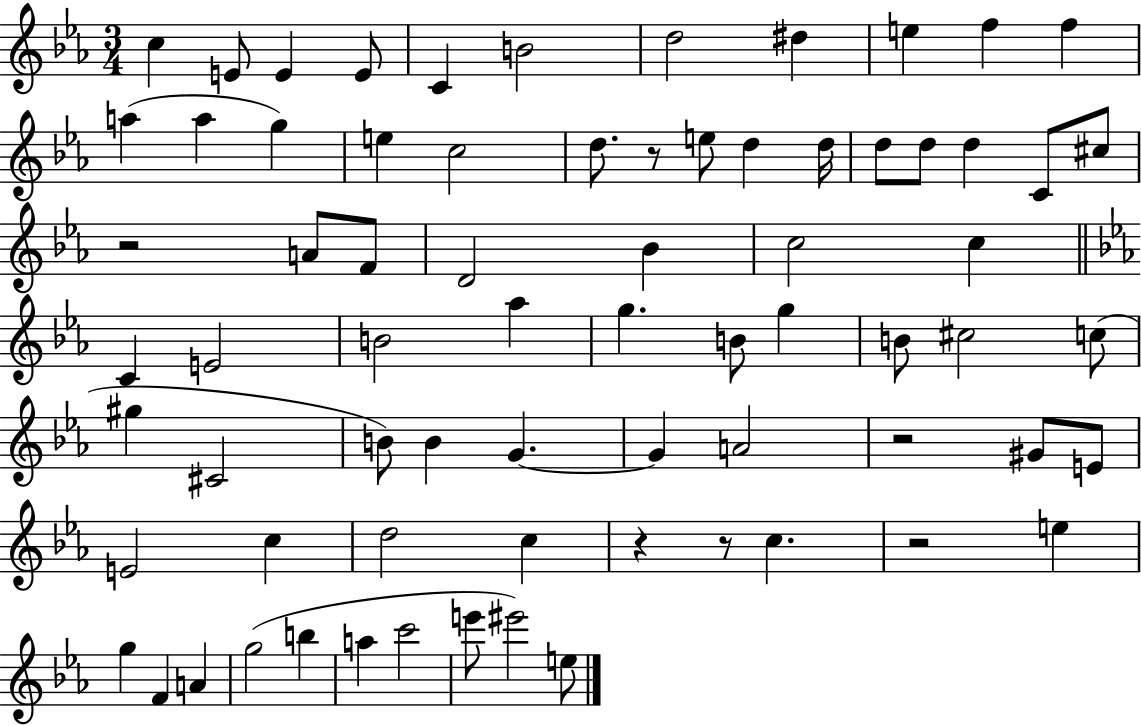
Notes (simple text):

C5/q E4/e E4/q E4/e C4/q B4/h D5/h D#5/q E5/q F5/q F5/q A5/q A5/q G5/q E5/q C5/h D5/e. R/e E5/e D5/q D5/s D5/e D5/e D5/q C4/e C#5/e R/h A4/e F4/e D4/h Bb4/q C5/h C5/q C4/q E4/h B4/h Ab5/q G5/q. B4/e G5/q B4/e C#5/h C5/e G#5/q C#4/h B4/e B4/q G4/q. G4/q A4/h R/h G#4/e E4/e E4/h C5/q D5/h C5/q R/q R/e C5/q. R/h E5/q G5/q F4/q A4/q G5/h B5/q A5/q C6/h E6/e E#6/h E5/e